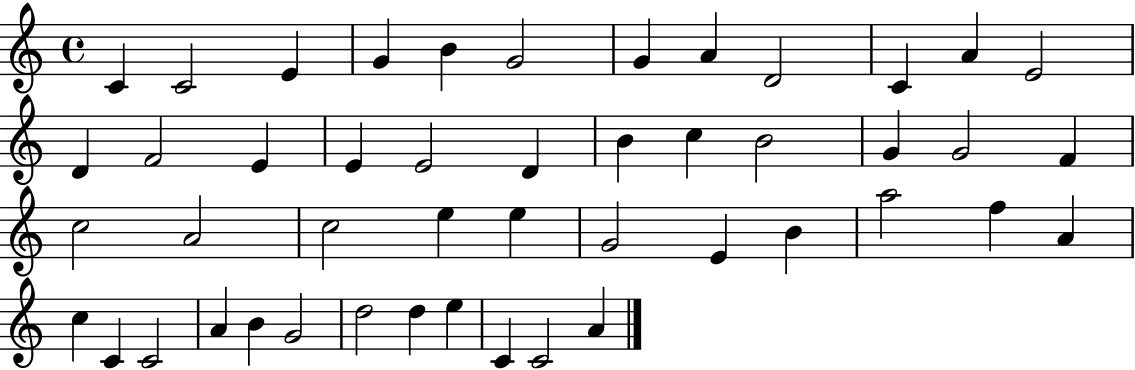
C4/q C4/h E4/q G4/q B4/q G4/h G4/q A4/q D4/h C4/q A4/q E4/h D4/q F4/h E4/q E4/q E4/h D4/q B4/q C5/q B4/h G4/q G4/h F4/q C5/h A4/h C5/h E5/q E5/q G4/h E4/q B4/q A5/h F5/q A4/q C5/q C4/q C4/h A4/q B4/q G4/h D5/h D5/q E5/q C4/q C4/h A4/q